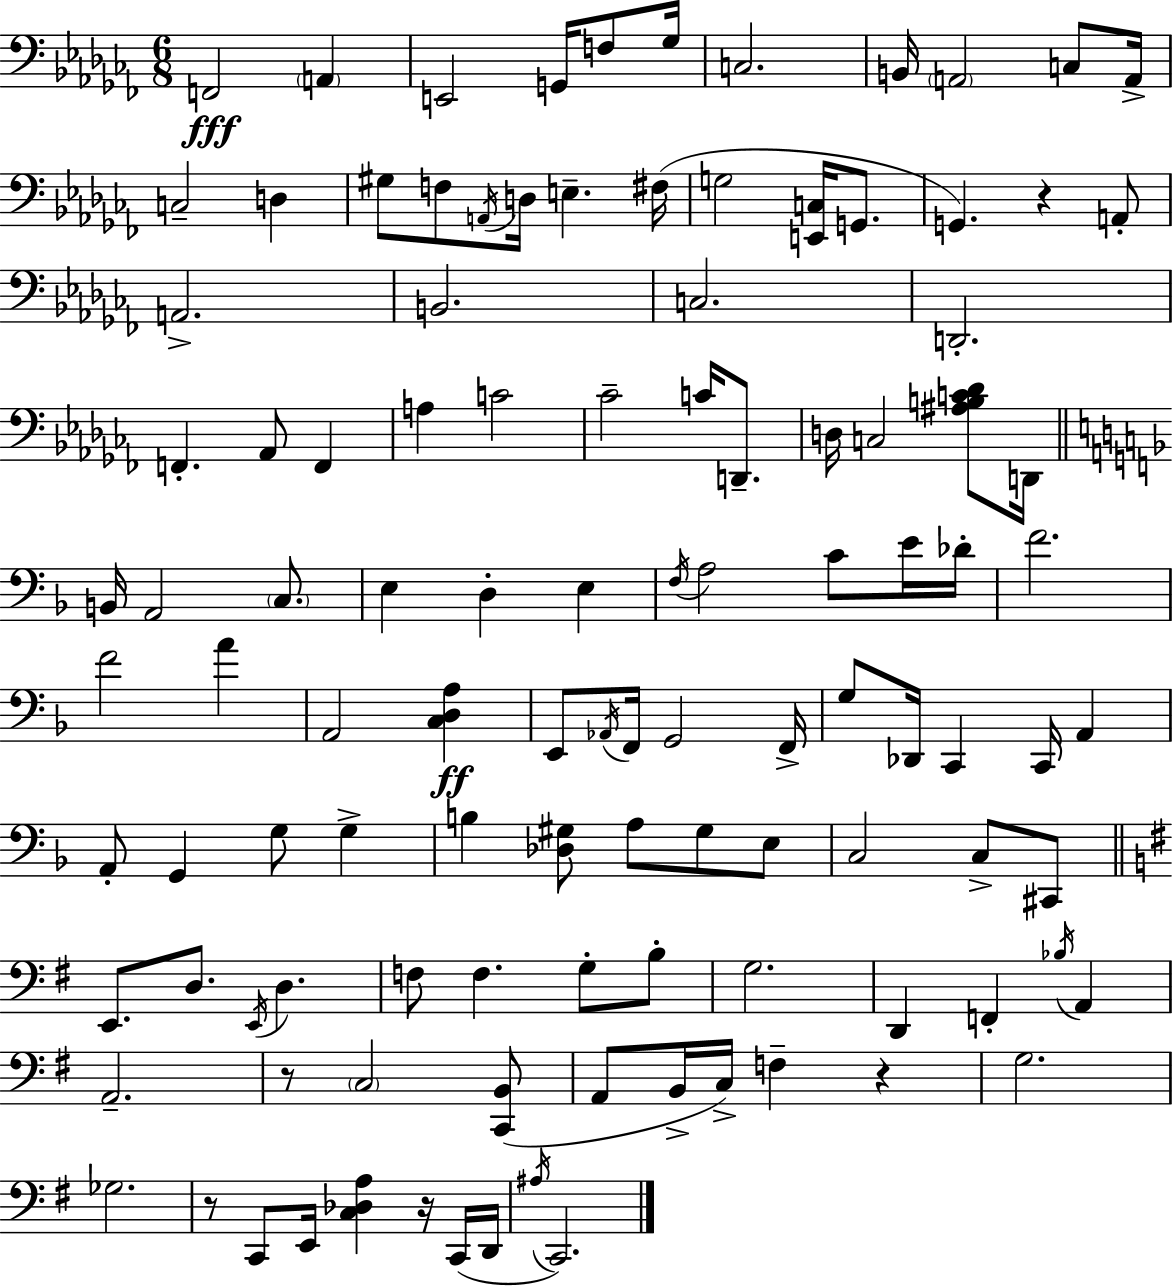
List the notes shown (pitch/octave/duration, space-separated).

F2/h A2/q E2/h G2/s F3/e Gb3/s C3/h. B2/s A2/h C3/e A2/s C3/h D3/q G#3/e F3/e {A2/s} D3/s E3/q. F#3/s G3/h [E2,C3]/s G2/e. G2/q. R/q A2/e A2/h. B2/h. C3/h. D2/h. F2/q. Ab2/e F2/q A3/q C4/h Cb4/h C4/s D2/e. D3/s C3/h [A#3,B3,C4,Db4]/e D2/s B2/s A2/h C3/e. E3/q D3/q E3/q {F3/s} A3/h C4/e E4/s Db4/s F4/h. F4/h A4/q A2/h [C3,D3,A3]/q E2/e {Ab2/s} F2/s G2/h F2/s G3/e Db2/s C2/q C2/s A2/q A2/e G2/q G3/e G3/q B3/q [Db3,G#3]/e A3/e G#3/e E3/e C3/h C3/e C#2/e E2/e. D3/e. {E2/s} D3/q. F3/e F3/q. G3/e B3/e G3/h. D2/q F2/q {Bb3/s} A2/q A2/h. R/e C3/h [C2,B2]/e A2/e B2/s C3/s F3/q R/q G3/h. Gb3/h. R/e C2/e E2/s [C3,Db3,A3]/q R/s C2/s D2/s {A#3/s} C2/h.